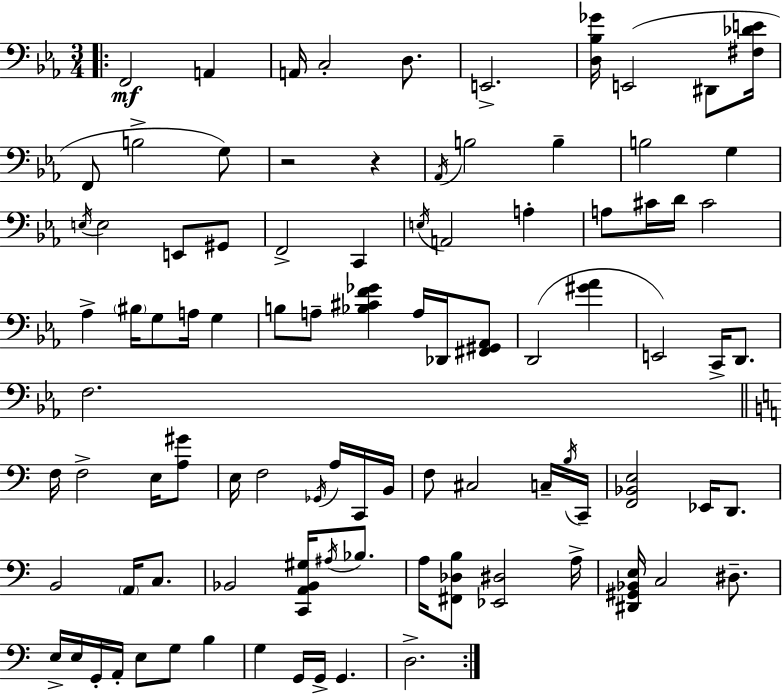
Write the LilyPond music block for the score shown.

{
  \clef bass
  \numericTimeSignature
  \time 3/4
  \key c \minor
  \repeat volta 2 { \bar ".|:" f,2\mf a,4 | a,16 c2-. d8. | e,2.-> | <d bes ges'>16 e,2( dis,8 <fis des' e'>16 | \break f,8 b2-> g8) | r2 r4 | \acciaccatura { aes,16 } b2 b4-- | b2 g4 | \break \acciaccatura { e16 } e2 e,8 gis,8 | f,2-> c,4 | \acciaccatura { e16 } a,2 a4-. | a8 cis'16 d'16 cis'2 | \break aes4-> \parenthesize bis16 g8 a16 g4 | b8 a8-- <bes cis' f' ges'>4 a16 des,16 <fis, gis, aes,>8 | d,2( <gis' aes'>4 | e,2) c,16-> d,8. | \break f2. | \bar "||" \break \key a \minor f16 f2-> e16 <a gis'>8 | e16 f2 \acciaccatura { ges,16 } a16 c,16 b,16 | f8 cis2 c16-- \acciaccatura { b16 } c,16-- | <f, bes, e>2 ees,16 d,8. | \break b,2 \parenthesize a,16 c8. | bes,2 <c, a, bes, gis>16 \acciaccatura { ais16 } bes8. | a16 <fis, des b>8 <ees, dis>2 a16-> | <dis, gis, bes, e>16 c2 dis8.-- | \break e16-> e16 g,16-. a,16-. e8 g8 b4 | g4 g,16 g,16-> g,4. | d2.-> | }
}